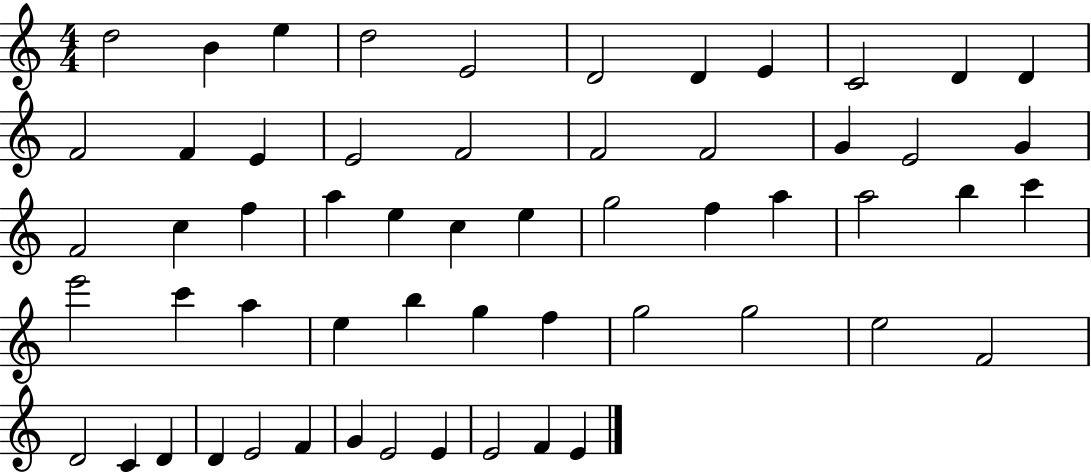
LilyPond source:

{
  \clef treble
  \numericTimeSignature
  \time 4/4
  \key c \major
  d''2 b'4 e''4 | d''2 e'2 | d'2 d'4 e'4 | c'2 d'4 d'4 | \break f'2 f'4 e'4 | e'2 f'2 | f'2 f'2 | g'4 e'2 g'4 | \break f'2 c''4 f''4 | a''4 e''4 c''4 e''4 | g''2 f''4 a''4 | a''2 b''4 c'''4 | \break e'''2 c'''4 a''4 | e''4 b''4 g''4 f''4 | g''2 g''2 | e''2 f'2 | \break d'2 c'4 d'4 | d'4 e'2 f'4 | g'4 e'2 e'4 | e'2 f'4 e'4 | \break \bar "|."
}